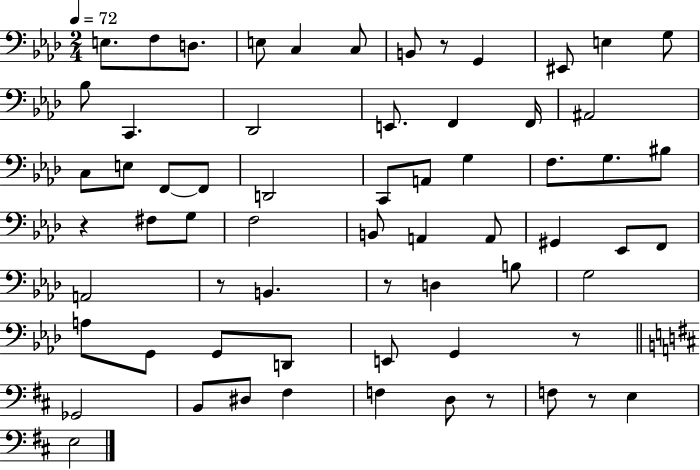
{
  \clef bass
  \numericTimeSignature
  \time 2/4
  \key aes \major
  \tempo 4 = 72
  e8. f8 d8. | e8 c4 c8 | b,8 r8 g,4 | eis,8 e4 g8 | \break bes8 c,4. | des,2 | e,8. f,4 f,16 | ais,2 | \break c8 e8 f,8~ f,8 | d,2 | c,8 a,8 g4 | f8. g8. bis8 | \break r4 fis8 g8 | f2 | b,8 a,4 a,8 | gis,4 ees,8 f,8 | \break a,2 | r8 b,4. | r8 d4 b8 | g2 | \break a8 g,8 g,8 d,8 | e,8 g,4 r8 | \bar "||" \break \key d \major ges,2 | b,8 dis8 fis4 | f4 d8 r8 | f8 r8 e4 | \break e2 | \bar "|."
}